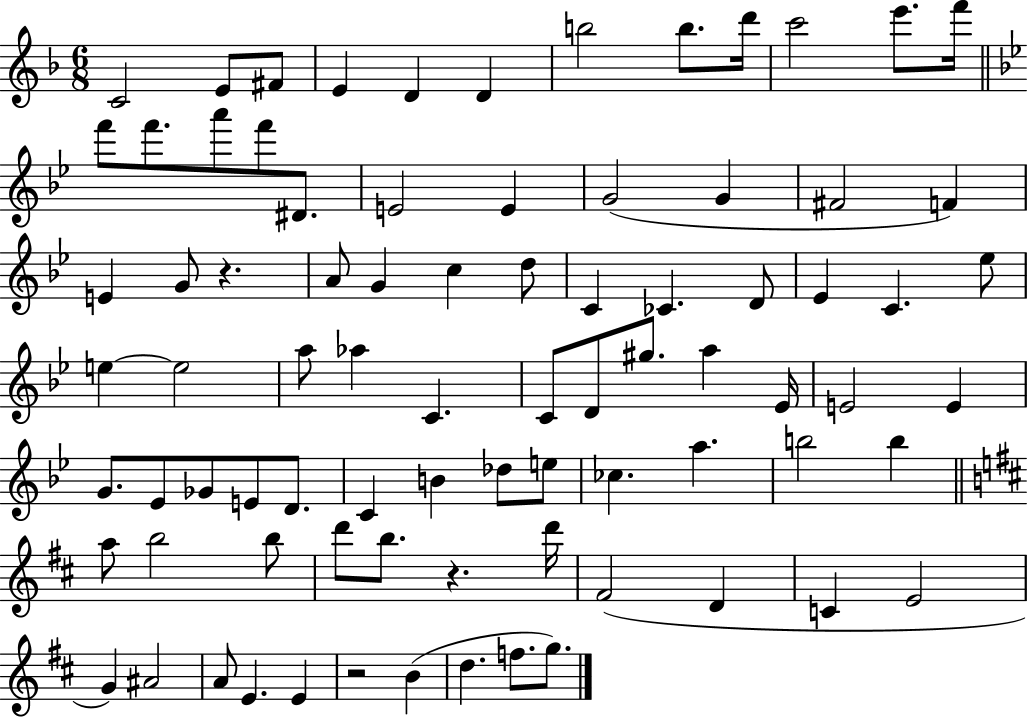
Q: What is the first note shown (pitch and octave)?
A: C4